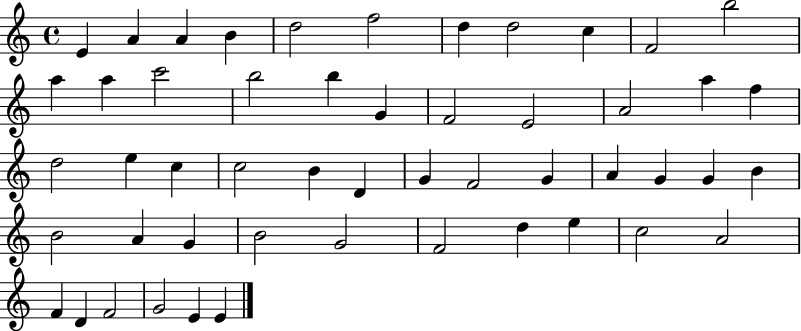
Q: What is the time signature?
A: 4/4